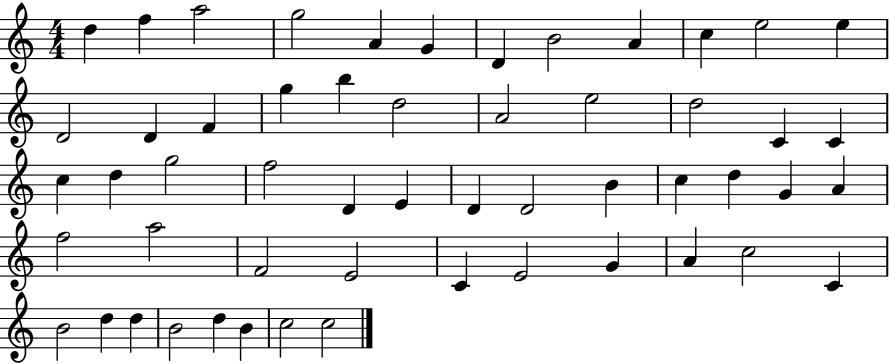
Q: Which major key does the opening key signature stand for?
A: C major